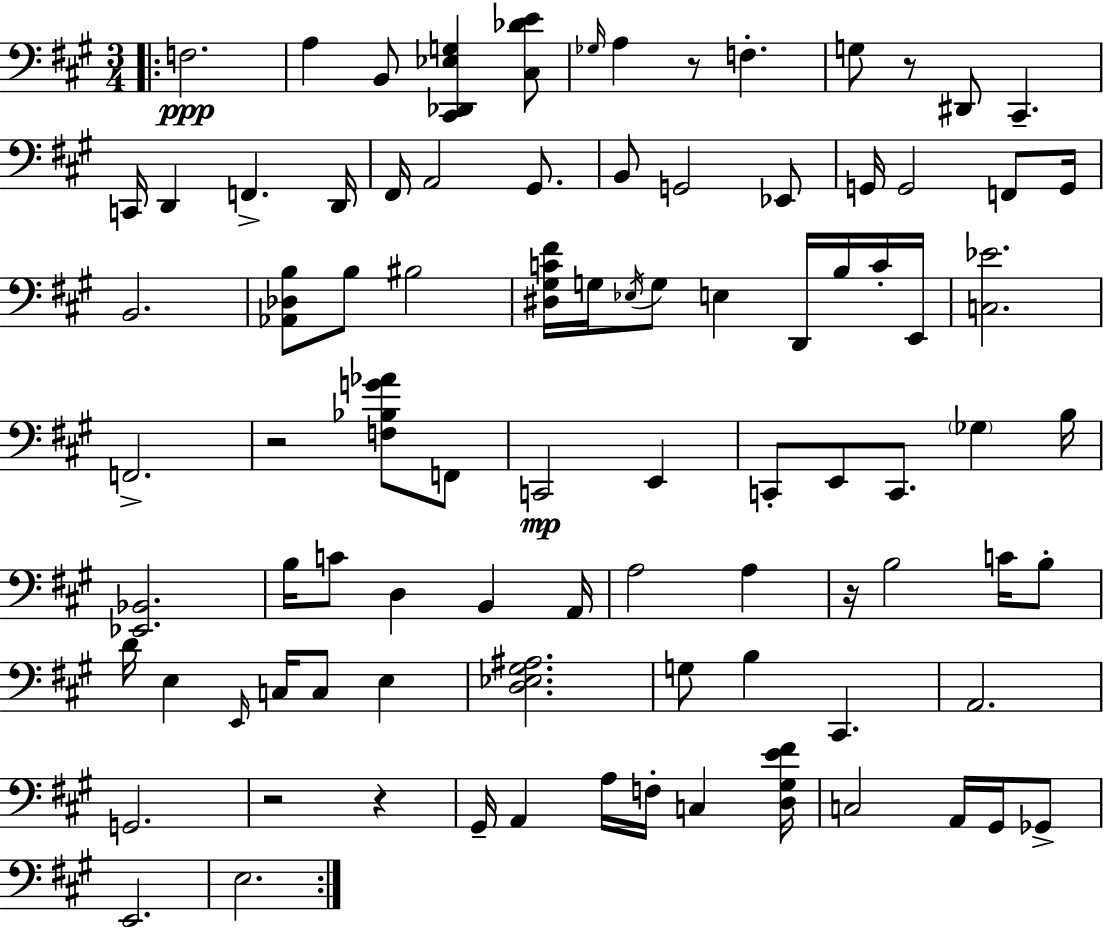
{
  \clef bass
  \numericTimeSignature
  \time 3/4
  \key a \major
  \repeat volta 2 { \bar ".|:" f2.\ppp | a4 b,8 <cis, des, ees g>4 <cis des' e'>8 | \grace { ges16 } a4 r8 f4.-. | g8 r8 dis,8 cis,4.-- | \break c,16 d,4 f,4.-> d,16 | fis,16 a,2 gis,8. | b,8 g,2 ees,8 | g,16 g,2 f,8 g,16 | \break b,2. | <aes, des b>8 b8 bis2 | <dis gis c' fis'>16 g16 \acciaccatura { ees16 } g8 e4 d,16 b16 c'16-. e,16 | <c ees'>2. | \break f,2.-> | r2 <f bes g' aes'>8 f,8 | c,2\mp e,4 | c,8-. e,8 c,8. \parenthesize ges4 b16 | \break <ees, bes,>2. | b16 c'8 d4 b,4 a,16 | a2 a4 | r16 b2 c'16 b8-. | \break d'16 e4 \grace { e,16 } c16 c8 e4 | <d ees gis ais>2. | g8 b4 cis,4. | a,2. | \break g,2. | r2 r4 | gis,16-- a,4 a16 f16-. c4 <d gis e' fis'>16 | c2 a,16 gis,16 ges,8-> | \break e,2. | e2. | }
}